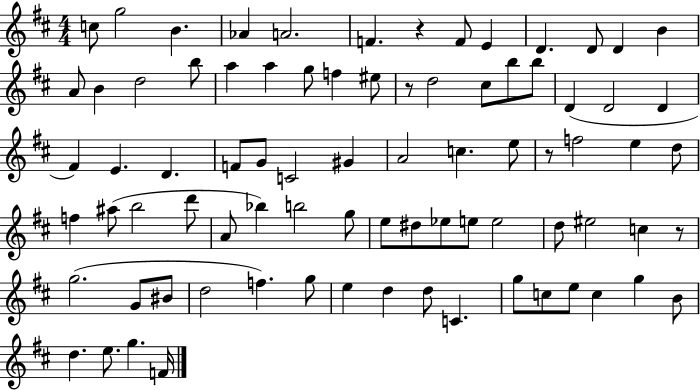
X:1
T:
M:4/4
L:1/8
K:D
=c g4 B3 | _A2 =A6 | =F3 z2 =F E2 | D3 D D2 B2 |
A B2 d4 b | a2 a2 g =f2 ^e | z d4 c b b | (D2 D4 D2 |
F2) E3 D3 | =F G =C4 ^G2 | A4 =c3 e | z =f4 e2 d |
=f2 (^a b4 d' | A _b2) =b4 g | e ^d _e =e =e4 | d ^e4 =c2 z |
(g6 G ^B | d4 =f3) g | e2 d2 d =C3 | g =c e =c2 g2 B |
d3 e3/2 g3 =F/2 |]